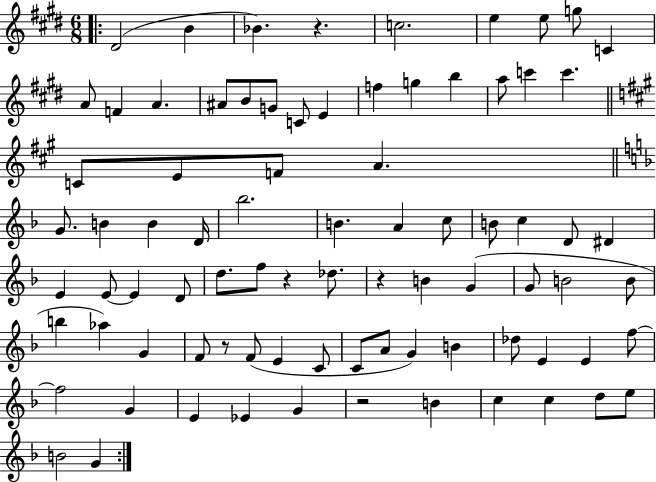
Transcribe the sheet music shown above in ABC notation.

X:1
T:
M:6/8
L:1/8
K:E
|: (D4 B2 | _B3) z3 | =c6 | e2 e =g =C2 |
A =F2 A3 | ^A B =G =C E2 | =f2 =g2 b2 | a =c'2 =c'3 ||
K:A
=C E =F A3 ||
K:F
G3/2 =B2 =B2 D/2 | b6 | =B3 A2 c | =B c2 D ^D2 |
E2 E- E2 D | d3/2 f z2 _d3/2 | z2 =B2 (G2 | G =B4 =B |
=b2 _a2) G2 | F z (F E2 C | C A G2) =B2 | _d E2 E2 f- |
f4 G2 | E2 _E2 G2 | z4 =B2 | c2 c2 d e |
=B4 G2 :|